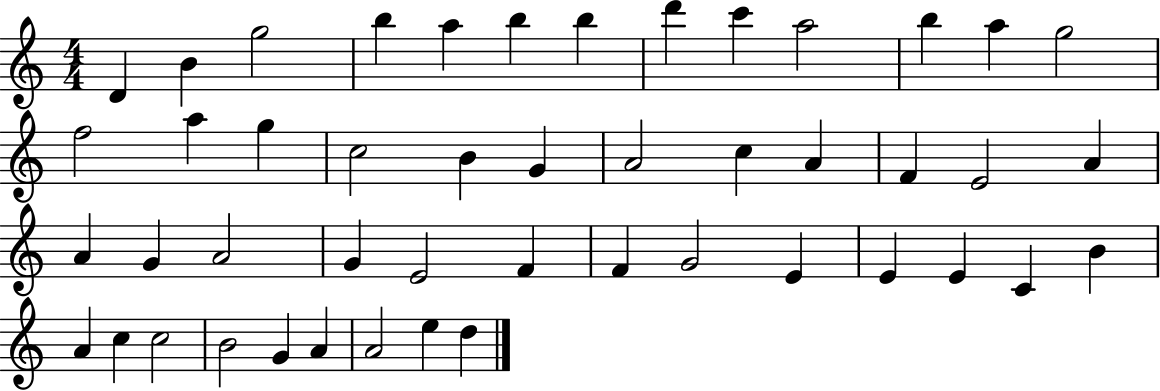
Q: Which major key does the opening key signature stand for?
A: C major